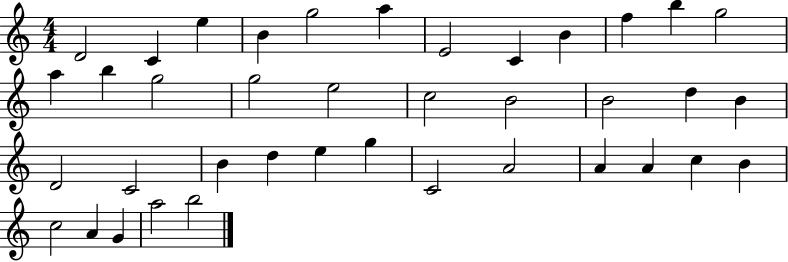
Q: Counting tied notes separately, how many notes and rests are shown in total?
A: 39